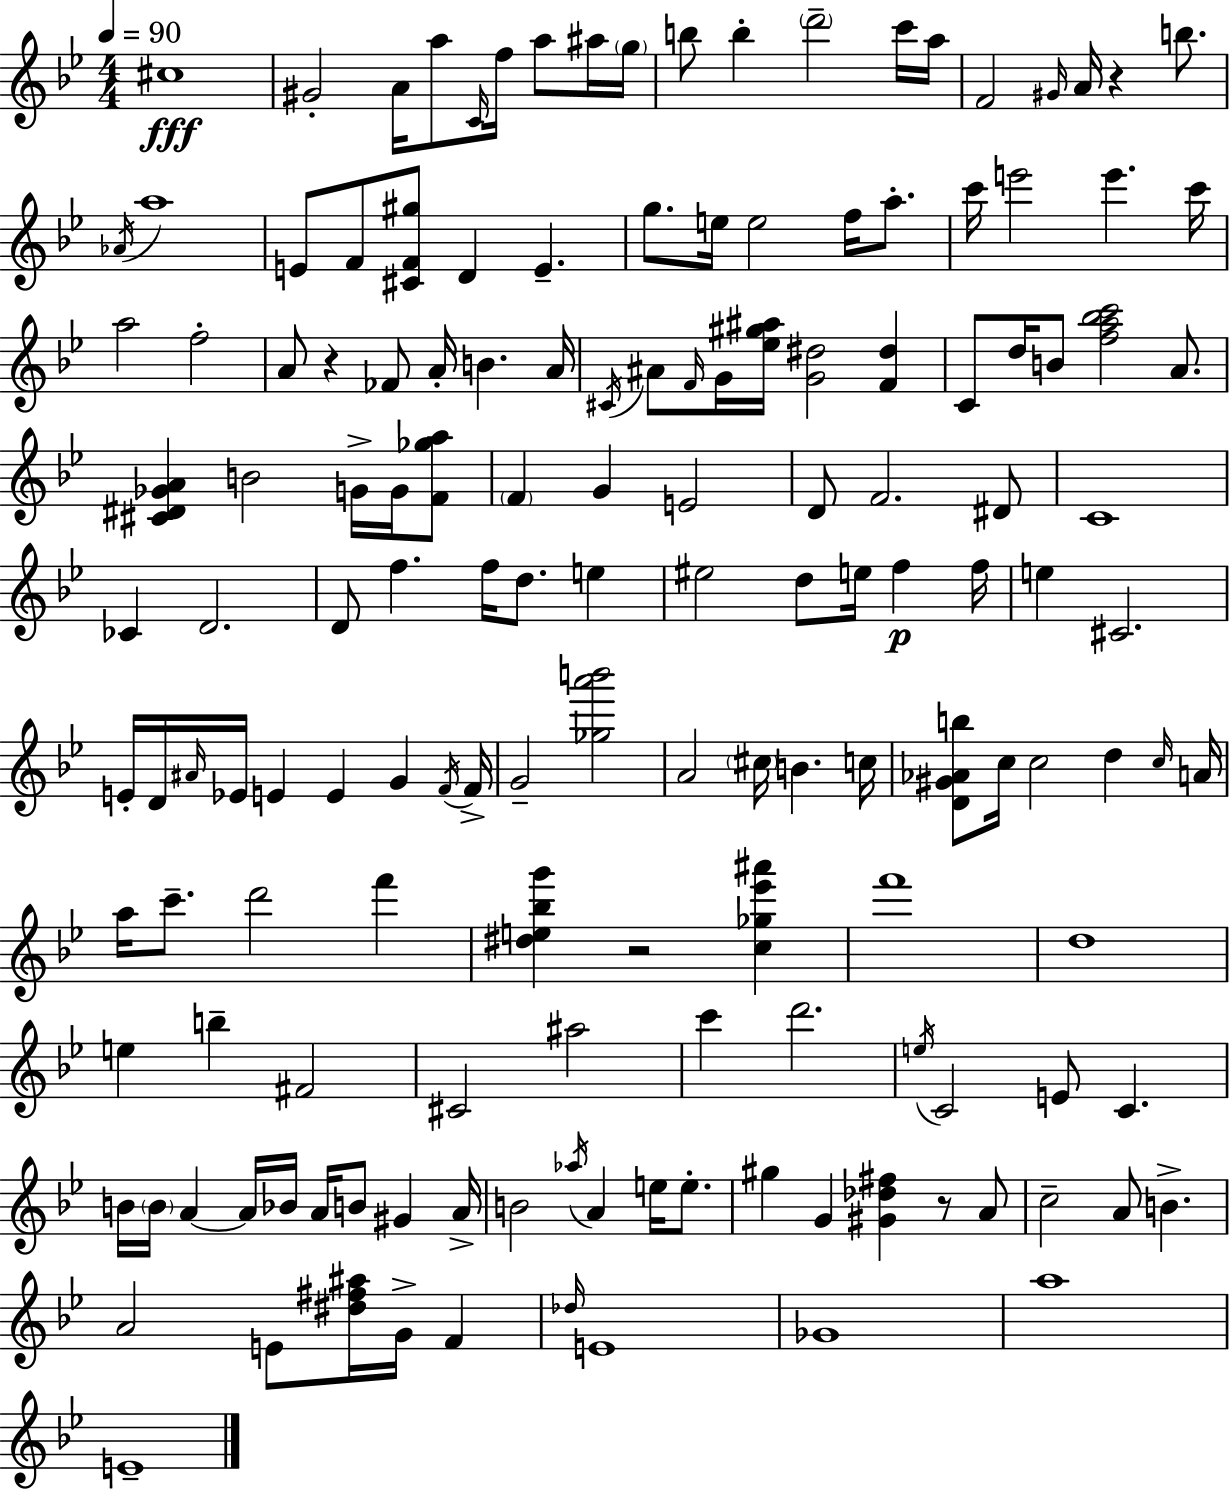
C#5/w G#4/h A4/s A5/e {C4/s} F5/s A5/e A#5/s G5/s B5/e B5/q D6/h C6/s A5/s F4/h {G#4/s} A4/s R/q B5/e. {Ab4/s} A5/w E4/e F4/e [C#4,F4,G#5]/e D4/q E4/q. G5/e. E5/s E5/h F5/s A5/e. C6/s E6/h E6/q. C6/s A5/h F5/h A4/e R/q Fb4/e A4/s B4/q. A4/s {C#4/s} A#4/e {F4/s} G4/s [Eb5,G#5,A#5]/s [G4,D#5]/h [F4,D#5]/q C4/e D5/s B4/e [F5,A5,Bb5,C6]/h A4/e. [C#4,D#4,Gb4,A4]/q B4/h G4/s G4/s [F4,Gb5,A5]/e F4/q G4/q E4/h D4/e F4/h. D#4/e C4/w Cb4/q D4/h. D4/e F5/q. F5/s D5/e. E5/q E#5/h D5/e E5/s F5/q F5/s E5/q C#4/h. E4/s D4/s {A#4/s} Eb4/s E4/q E4/q G4/q {F4/s} F4/s G4/h [Gb5,A6,B6]/h A4/h C#5/s B4/q. C5/s [D4,G#4,Ab4,B5]/e C5/s C5/h D5/q {C5/s} A4/s A5/s C6/e. D6/h F6/q [D#5,E5,Bb5,G6]/q R/h [C5,Gb5,Eb6,A#6]/q F6/w D5/w E5/q B5/q F#4/h C#4/h A#5/h C6/q D6/h. {E5/s} C4/h E4/e C4/q. B4/s B4/s A4/q A4/s Bb4/s A4/s B4/e G#4/q A4/s B4/h {Ab5/s} A4/q E5/s E5/e. G#5/q G4/q [G#4,Db5,F#5]/q R/e A4/e C5/h A4/e B4/q. A4/h E4/e [D#5,F#5,A#5]/s G4/s F4/q {Db5/s} E4/w Gb4/w A5/w E4/w